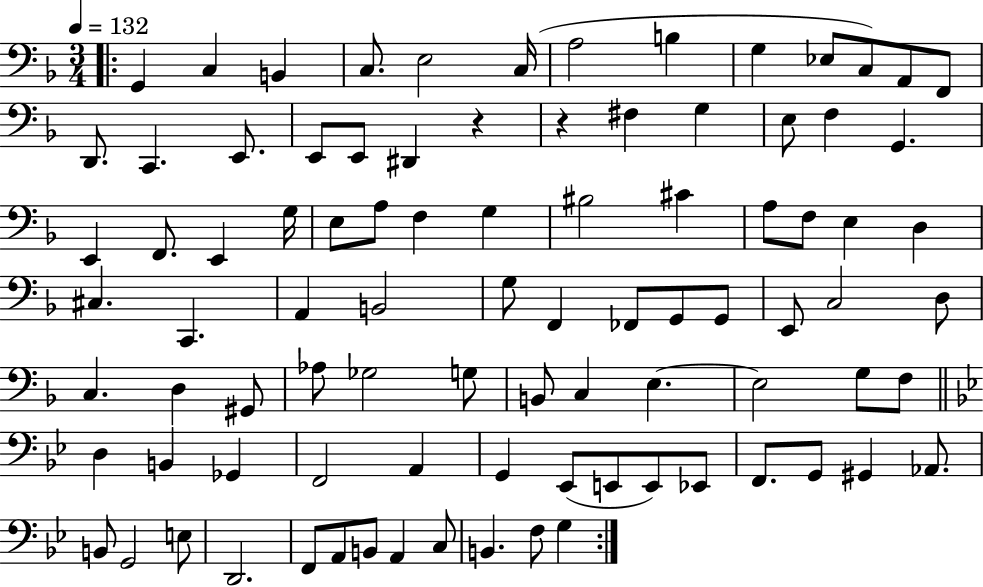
G2/q C3/q B2/q C3/e. E3/h C3/s A3/h B3/q G3/q Eb3/e C3/e A2/e F2/e D2/e. C2/q. E2/e. E2/e E2/e D#2/q R/q R/q F#3/q G3/q E3/e F3/q G2/q. E2/q F2/e. E2/q G3/s E3/e A3/e F3/q G3/q B#3/h C#4/q A3/e F3/e E3/q D3/q C#3/q. C2/q. A2/q B2/h G3/e F2/q Fb2/e G2/e G2/e E2/e C3/h D3/e C3/q. D3/q G#2/e Ab3/e Gb3/h G3/e B2/e C3/q E3/q. E3/h G3/e F3/e D3/q B2/q Gb2/q F2/h A2/q G2/q Eb2/e E2/e E2/e Eb2/e F2/e. G2/e G#2/q Ab2/e. B2/e G2/h E3/e D2/h. F2/e A2/e B2/e A2/q C3/e B2/q. F3/e G3/q